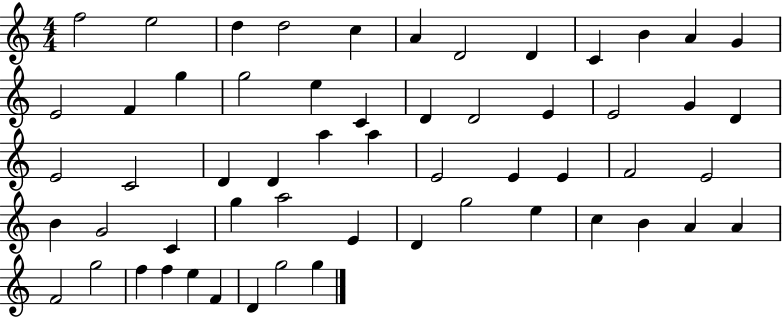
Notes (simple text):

F5/h E5/h D5/q D5/h C5/q A4/q D4/h D4/q C4/q B4/q A4/q G4/q E4/h F4/q G5/q G5/h E5/q C4/q D4/q D4/h E4/q E4/h G4/q D4/q E4/h C4/h D4/q D4/q A5/q A5/q E4/h E4/q E4/q F4/h E4/h B4/q G4/h C4/q G5/q A5/h E4/q D4/q G5/h E5/q C5/q B4/q A4/q A4/q F4/h G5/h F5/q F5/q E5/q F4/q D4/q G5/h G5/q